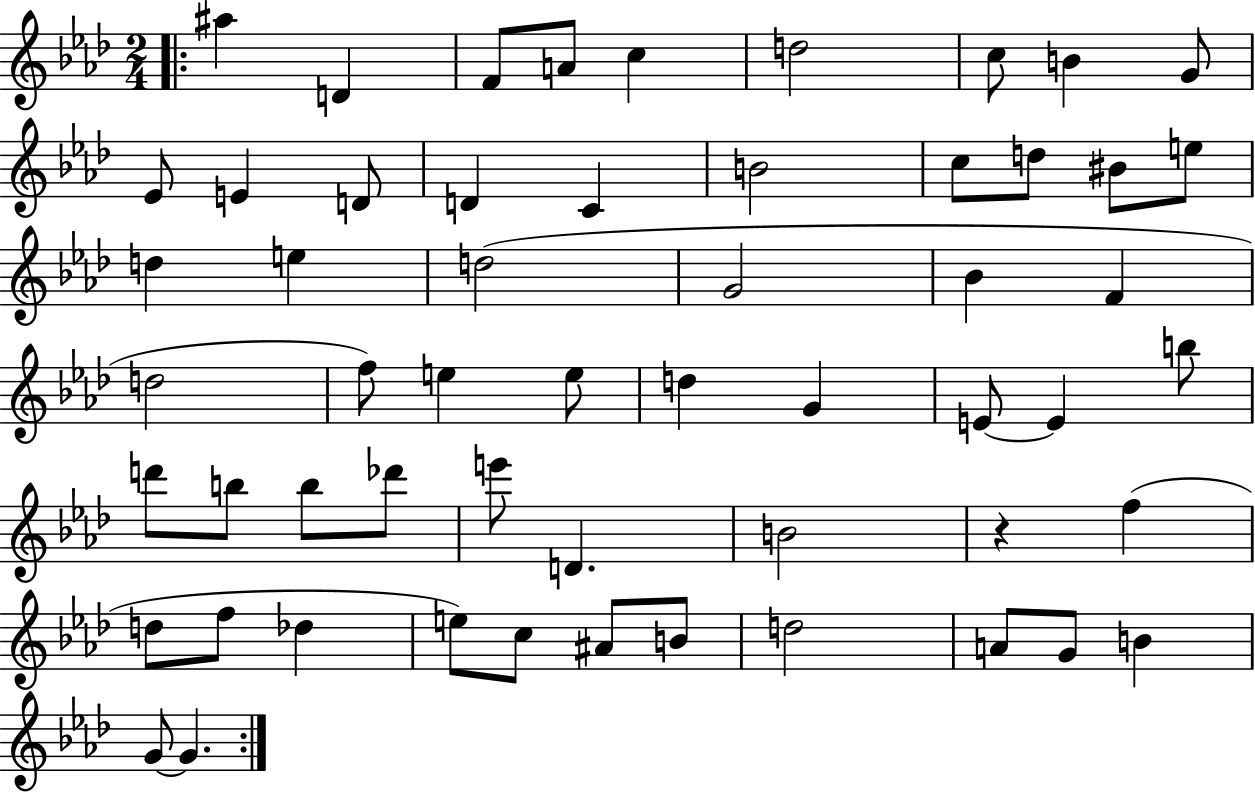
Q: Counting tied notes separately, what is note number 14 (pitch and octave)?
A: C4